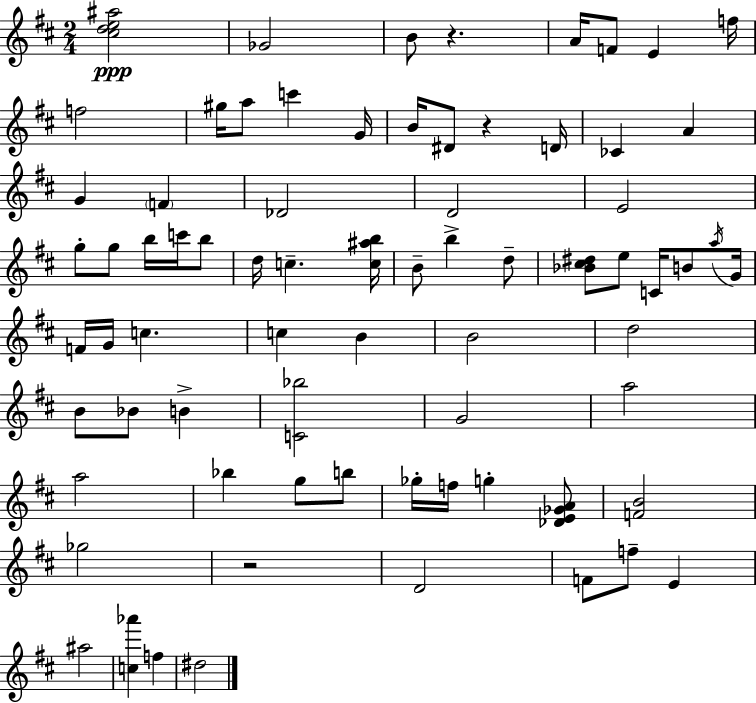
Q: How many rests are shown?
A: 3